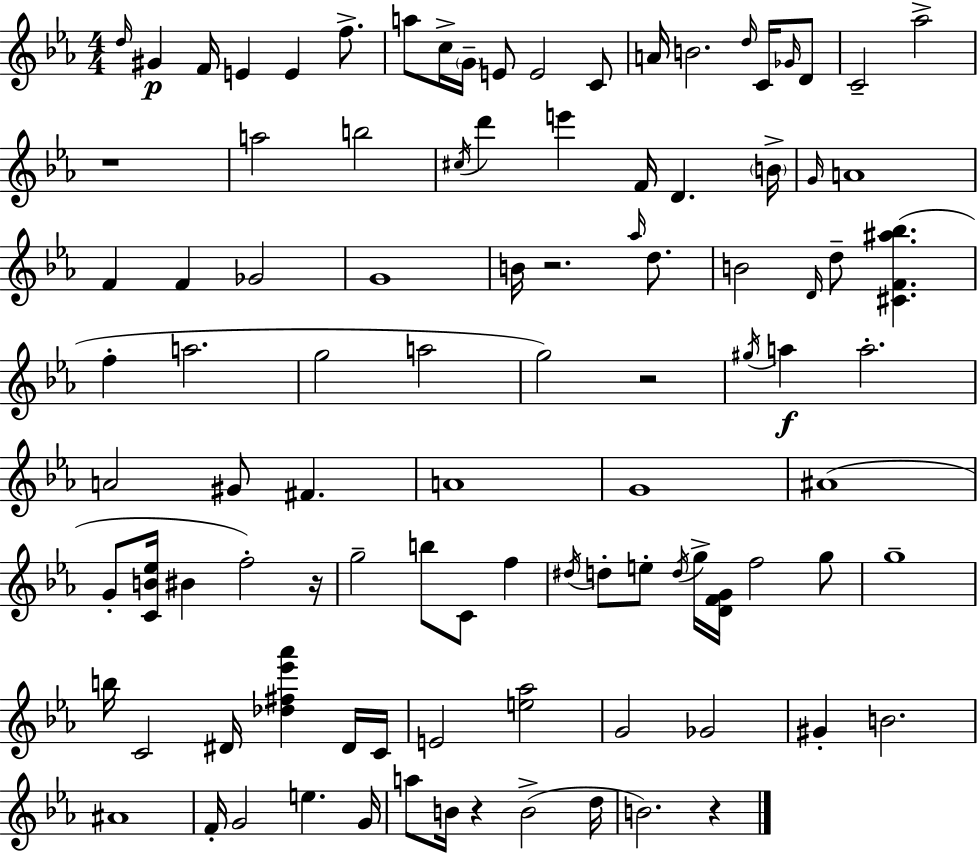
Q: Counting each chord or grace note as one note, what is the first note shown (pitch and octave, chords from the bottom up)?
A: D5